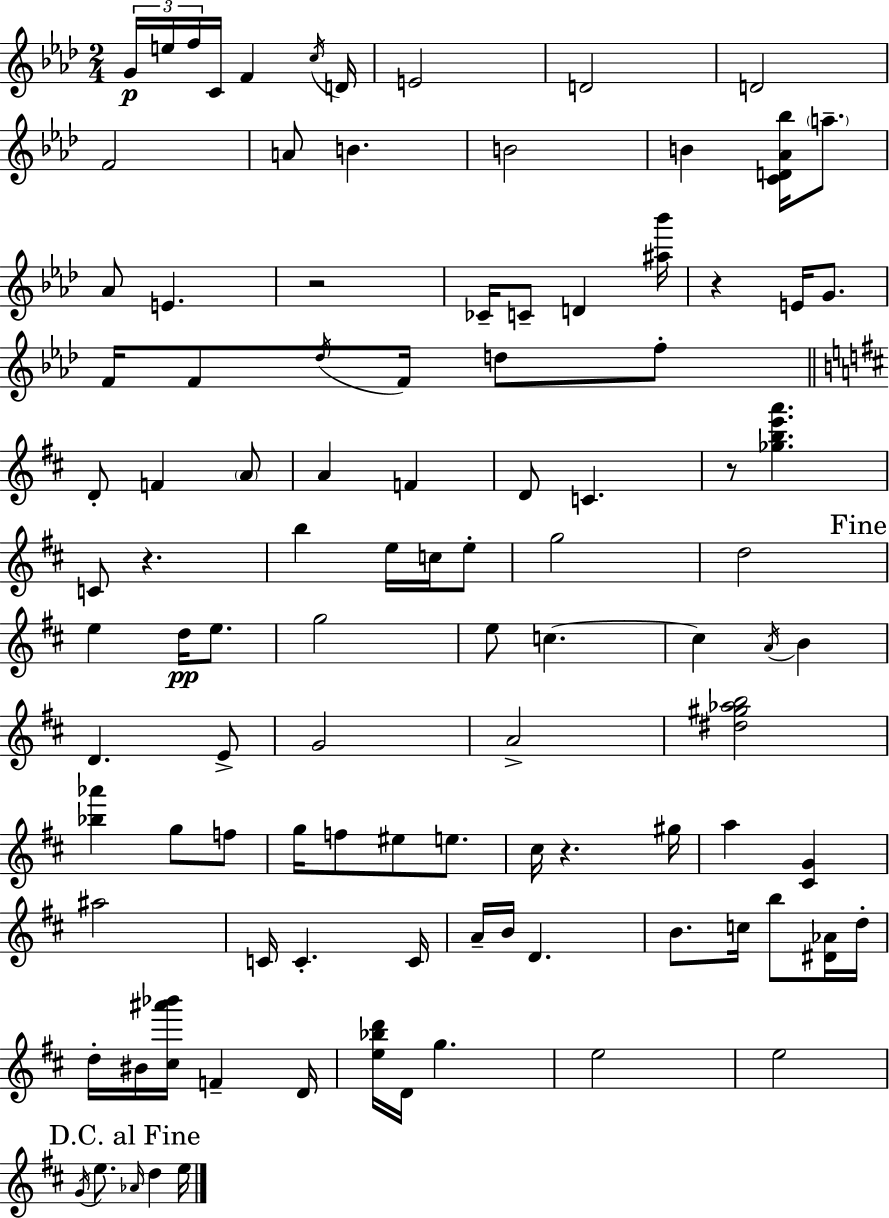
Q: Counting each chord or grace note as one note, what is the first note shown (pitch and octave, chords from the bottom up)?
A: G4